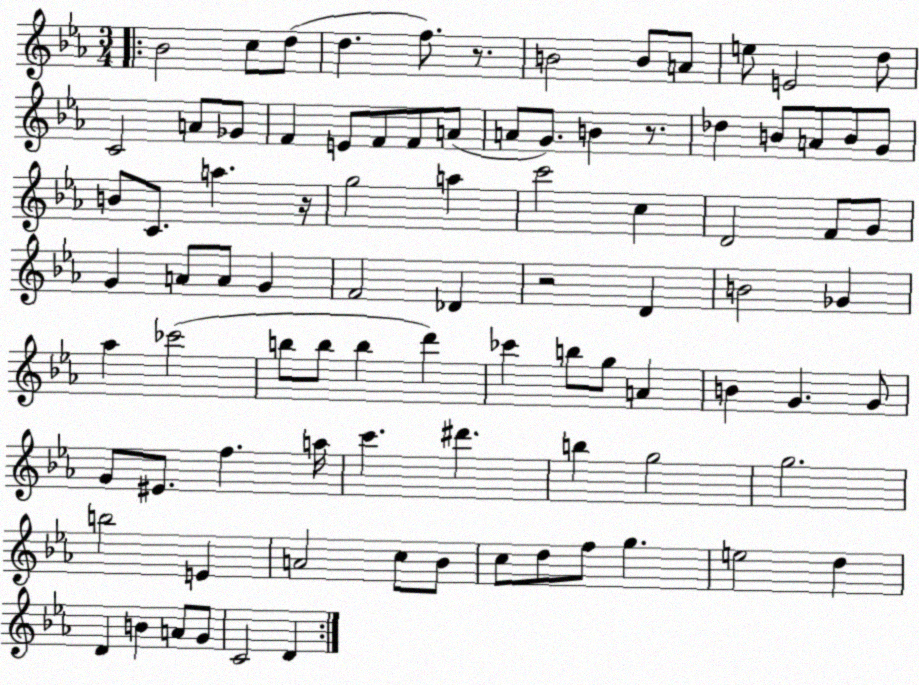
X:1
T:
M:3/4
L:1/8
K:Eb
|: B4 c (d | d3 f3/2) z3/2 | =B4 =B =A | =e =E4 d |
C4 =A _G | F2 =E F F (=A | =A G3/2) =B2 z3/2 | _d2 =B =A =B G |
=B C3/2 =a3 z/2 | g4 =a2 | c'4 c2 | D4 F G |
G2 =A =A G2 | F4 _D2 | z4 D2 | =B4 _G2 |
a2 (_c'4 | =b =b =b2 d'2) | _c'2 =b g =A2 | =B2 G3 G |
G ^E3/2 f3 =a/2 | c'3 ^d'3 | =b2 g4 | g6 |
=b4 =E2 | =A4 c B | c d f g3 | =e4 d2 |
D2 =B2 =A G | C4 D2 :|